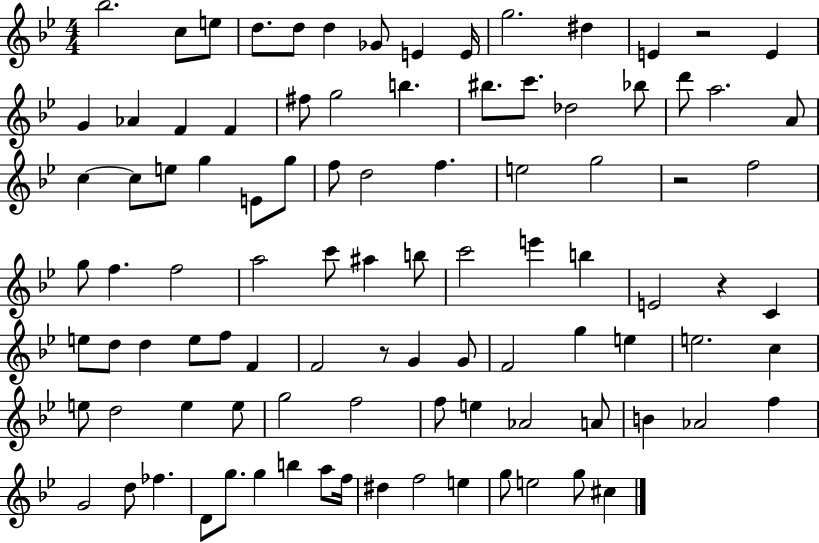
Bb5/h. C5/e E5/e D5/e. D5/e D5/q Gb4/e E4/q E4/s G5/h. D#5/q E4/q R/h E4/q G4/q Ab4/q F4/q F4/q F#5/e G5/h B5/q. B#5/e. C6/e. Db5/h Bb5/e D6/e A5/h. A4/e C5/q C5/e E5/e G5/q E4/e G5/e F5/e D5/h F5/q. E5/h G5/h R/h F5/h G5/e F5/q. F5/h A5/h C6/e A#5/q B5/e C6/h E6/q B5/q E4/h R/q C4/q E5/e D5/e D5/q E5/e F5/e F4/q F4/h R/e G4/q G4/e F4/h G5/q E5/q E5/h. C5/q E5/e D5/h E5/q E5/e G5/h F5/h F5/e E5/q Ab4/h A4/e B4/q Ab4/h F5/q G4/h D5/e Fb5/q. D4/e G5/e. G5/q B5/q A5/e F5/s D#5/q F5/h E5/q G5/e E5/h G5/e C#5/q